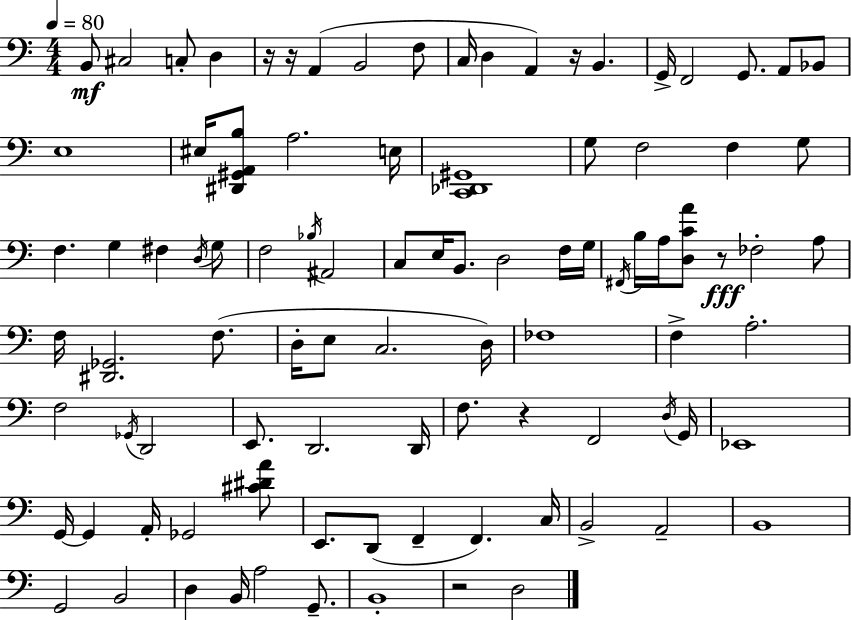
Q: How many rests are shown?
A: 6